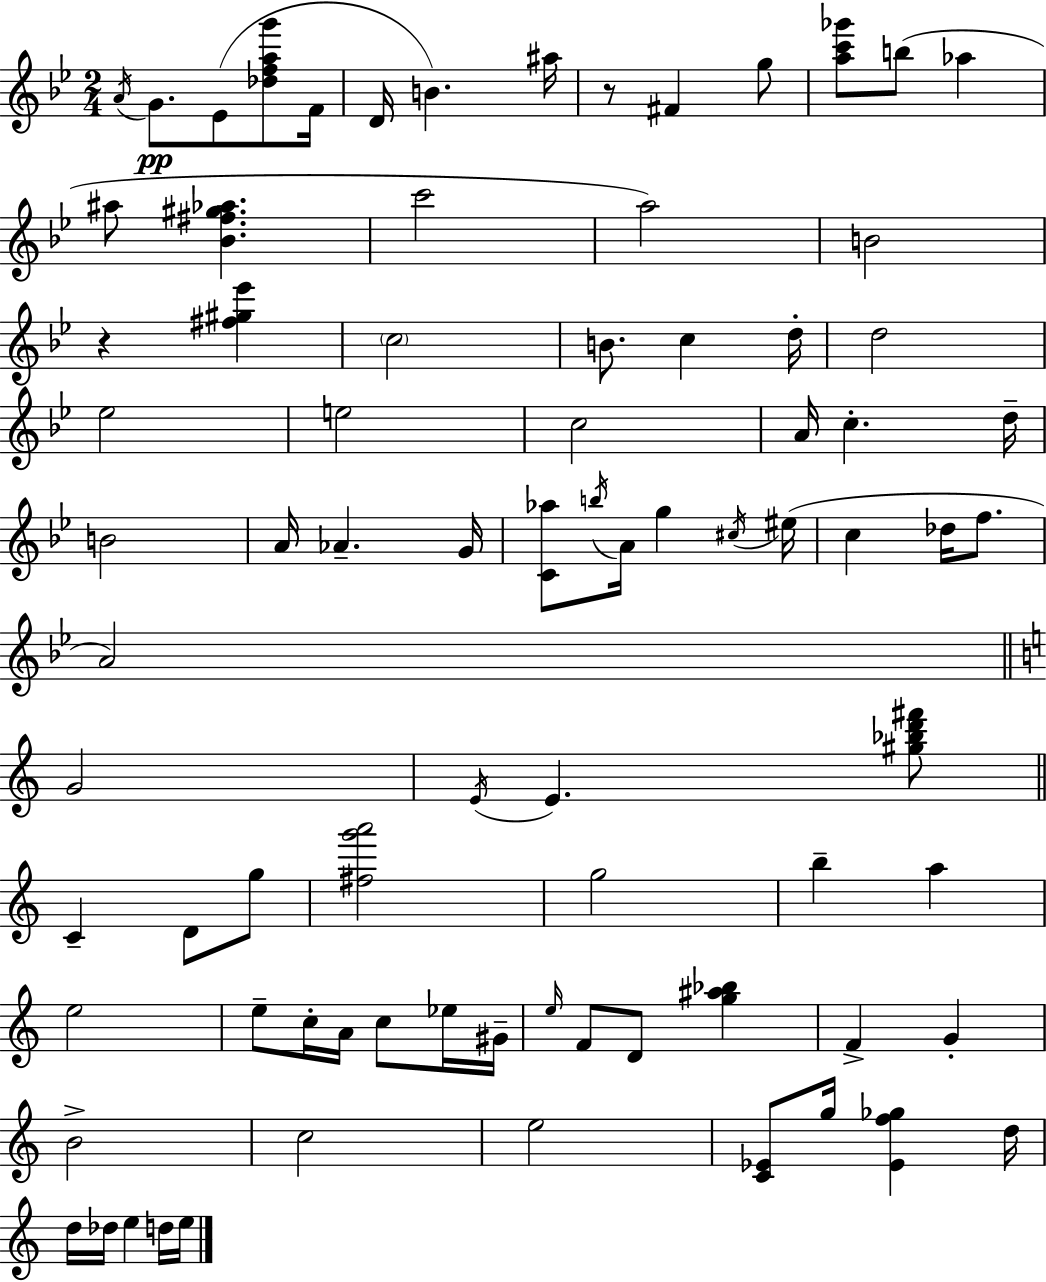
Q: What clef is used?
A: treble